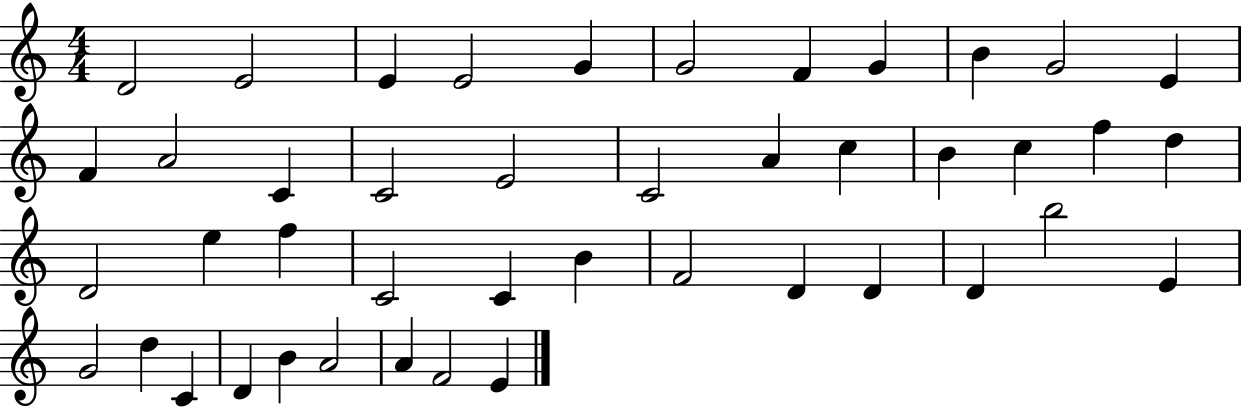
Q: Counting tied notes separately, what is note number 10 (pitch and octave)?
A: G4